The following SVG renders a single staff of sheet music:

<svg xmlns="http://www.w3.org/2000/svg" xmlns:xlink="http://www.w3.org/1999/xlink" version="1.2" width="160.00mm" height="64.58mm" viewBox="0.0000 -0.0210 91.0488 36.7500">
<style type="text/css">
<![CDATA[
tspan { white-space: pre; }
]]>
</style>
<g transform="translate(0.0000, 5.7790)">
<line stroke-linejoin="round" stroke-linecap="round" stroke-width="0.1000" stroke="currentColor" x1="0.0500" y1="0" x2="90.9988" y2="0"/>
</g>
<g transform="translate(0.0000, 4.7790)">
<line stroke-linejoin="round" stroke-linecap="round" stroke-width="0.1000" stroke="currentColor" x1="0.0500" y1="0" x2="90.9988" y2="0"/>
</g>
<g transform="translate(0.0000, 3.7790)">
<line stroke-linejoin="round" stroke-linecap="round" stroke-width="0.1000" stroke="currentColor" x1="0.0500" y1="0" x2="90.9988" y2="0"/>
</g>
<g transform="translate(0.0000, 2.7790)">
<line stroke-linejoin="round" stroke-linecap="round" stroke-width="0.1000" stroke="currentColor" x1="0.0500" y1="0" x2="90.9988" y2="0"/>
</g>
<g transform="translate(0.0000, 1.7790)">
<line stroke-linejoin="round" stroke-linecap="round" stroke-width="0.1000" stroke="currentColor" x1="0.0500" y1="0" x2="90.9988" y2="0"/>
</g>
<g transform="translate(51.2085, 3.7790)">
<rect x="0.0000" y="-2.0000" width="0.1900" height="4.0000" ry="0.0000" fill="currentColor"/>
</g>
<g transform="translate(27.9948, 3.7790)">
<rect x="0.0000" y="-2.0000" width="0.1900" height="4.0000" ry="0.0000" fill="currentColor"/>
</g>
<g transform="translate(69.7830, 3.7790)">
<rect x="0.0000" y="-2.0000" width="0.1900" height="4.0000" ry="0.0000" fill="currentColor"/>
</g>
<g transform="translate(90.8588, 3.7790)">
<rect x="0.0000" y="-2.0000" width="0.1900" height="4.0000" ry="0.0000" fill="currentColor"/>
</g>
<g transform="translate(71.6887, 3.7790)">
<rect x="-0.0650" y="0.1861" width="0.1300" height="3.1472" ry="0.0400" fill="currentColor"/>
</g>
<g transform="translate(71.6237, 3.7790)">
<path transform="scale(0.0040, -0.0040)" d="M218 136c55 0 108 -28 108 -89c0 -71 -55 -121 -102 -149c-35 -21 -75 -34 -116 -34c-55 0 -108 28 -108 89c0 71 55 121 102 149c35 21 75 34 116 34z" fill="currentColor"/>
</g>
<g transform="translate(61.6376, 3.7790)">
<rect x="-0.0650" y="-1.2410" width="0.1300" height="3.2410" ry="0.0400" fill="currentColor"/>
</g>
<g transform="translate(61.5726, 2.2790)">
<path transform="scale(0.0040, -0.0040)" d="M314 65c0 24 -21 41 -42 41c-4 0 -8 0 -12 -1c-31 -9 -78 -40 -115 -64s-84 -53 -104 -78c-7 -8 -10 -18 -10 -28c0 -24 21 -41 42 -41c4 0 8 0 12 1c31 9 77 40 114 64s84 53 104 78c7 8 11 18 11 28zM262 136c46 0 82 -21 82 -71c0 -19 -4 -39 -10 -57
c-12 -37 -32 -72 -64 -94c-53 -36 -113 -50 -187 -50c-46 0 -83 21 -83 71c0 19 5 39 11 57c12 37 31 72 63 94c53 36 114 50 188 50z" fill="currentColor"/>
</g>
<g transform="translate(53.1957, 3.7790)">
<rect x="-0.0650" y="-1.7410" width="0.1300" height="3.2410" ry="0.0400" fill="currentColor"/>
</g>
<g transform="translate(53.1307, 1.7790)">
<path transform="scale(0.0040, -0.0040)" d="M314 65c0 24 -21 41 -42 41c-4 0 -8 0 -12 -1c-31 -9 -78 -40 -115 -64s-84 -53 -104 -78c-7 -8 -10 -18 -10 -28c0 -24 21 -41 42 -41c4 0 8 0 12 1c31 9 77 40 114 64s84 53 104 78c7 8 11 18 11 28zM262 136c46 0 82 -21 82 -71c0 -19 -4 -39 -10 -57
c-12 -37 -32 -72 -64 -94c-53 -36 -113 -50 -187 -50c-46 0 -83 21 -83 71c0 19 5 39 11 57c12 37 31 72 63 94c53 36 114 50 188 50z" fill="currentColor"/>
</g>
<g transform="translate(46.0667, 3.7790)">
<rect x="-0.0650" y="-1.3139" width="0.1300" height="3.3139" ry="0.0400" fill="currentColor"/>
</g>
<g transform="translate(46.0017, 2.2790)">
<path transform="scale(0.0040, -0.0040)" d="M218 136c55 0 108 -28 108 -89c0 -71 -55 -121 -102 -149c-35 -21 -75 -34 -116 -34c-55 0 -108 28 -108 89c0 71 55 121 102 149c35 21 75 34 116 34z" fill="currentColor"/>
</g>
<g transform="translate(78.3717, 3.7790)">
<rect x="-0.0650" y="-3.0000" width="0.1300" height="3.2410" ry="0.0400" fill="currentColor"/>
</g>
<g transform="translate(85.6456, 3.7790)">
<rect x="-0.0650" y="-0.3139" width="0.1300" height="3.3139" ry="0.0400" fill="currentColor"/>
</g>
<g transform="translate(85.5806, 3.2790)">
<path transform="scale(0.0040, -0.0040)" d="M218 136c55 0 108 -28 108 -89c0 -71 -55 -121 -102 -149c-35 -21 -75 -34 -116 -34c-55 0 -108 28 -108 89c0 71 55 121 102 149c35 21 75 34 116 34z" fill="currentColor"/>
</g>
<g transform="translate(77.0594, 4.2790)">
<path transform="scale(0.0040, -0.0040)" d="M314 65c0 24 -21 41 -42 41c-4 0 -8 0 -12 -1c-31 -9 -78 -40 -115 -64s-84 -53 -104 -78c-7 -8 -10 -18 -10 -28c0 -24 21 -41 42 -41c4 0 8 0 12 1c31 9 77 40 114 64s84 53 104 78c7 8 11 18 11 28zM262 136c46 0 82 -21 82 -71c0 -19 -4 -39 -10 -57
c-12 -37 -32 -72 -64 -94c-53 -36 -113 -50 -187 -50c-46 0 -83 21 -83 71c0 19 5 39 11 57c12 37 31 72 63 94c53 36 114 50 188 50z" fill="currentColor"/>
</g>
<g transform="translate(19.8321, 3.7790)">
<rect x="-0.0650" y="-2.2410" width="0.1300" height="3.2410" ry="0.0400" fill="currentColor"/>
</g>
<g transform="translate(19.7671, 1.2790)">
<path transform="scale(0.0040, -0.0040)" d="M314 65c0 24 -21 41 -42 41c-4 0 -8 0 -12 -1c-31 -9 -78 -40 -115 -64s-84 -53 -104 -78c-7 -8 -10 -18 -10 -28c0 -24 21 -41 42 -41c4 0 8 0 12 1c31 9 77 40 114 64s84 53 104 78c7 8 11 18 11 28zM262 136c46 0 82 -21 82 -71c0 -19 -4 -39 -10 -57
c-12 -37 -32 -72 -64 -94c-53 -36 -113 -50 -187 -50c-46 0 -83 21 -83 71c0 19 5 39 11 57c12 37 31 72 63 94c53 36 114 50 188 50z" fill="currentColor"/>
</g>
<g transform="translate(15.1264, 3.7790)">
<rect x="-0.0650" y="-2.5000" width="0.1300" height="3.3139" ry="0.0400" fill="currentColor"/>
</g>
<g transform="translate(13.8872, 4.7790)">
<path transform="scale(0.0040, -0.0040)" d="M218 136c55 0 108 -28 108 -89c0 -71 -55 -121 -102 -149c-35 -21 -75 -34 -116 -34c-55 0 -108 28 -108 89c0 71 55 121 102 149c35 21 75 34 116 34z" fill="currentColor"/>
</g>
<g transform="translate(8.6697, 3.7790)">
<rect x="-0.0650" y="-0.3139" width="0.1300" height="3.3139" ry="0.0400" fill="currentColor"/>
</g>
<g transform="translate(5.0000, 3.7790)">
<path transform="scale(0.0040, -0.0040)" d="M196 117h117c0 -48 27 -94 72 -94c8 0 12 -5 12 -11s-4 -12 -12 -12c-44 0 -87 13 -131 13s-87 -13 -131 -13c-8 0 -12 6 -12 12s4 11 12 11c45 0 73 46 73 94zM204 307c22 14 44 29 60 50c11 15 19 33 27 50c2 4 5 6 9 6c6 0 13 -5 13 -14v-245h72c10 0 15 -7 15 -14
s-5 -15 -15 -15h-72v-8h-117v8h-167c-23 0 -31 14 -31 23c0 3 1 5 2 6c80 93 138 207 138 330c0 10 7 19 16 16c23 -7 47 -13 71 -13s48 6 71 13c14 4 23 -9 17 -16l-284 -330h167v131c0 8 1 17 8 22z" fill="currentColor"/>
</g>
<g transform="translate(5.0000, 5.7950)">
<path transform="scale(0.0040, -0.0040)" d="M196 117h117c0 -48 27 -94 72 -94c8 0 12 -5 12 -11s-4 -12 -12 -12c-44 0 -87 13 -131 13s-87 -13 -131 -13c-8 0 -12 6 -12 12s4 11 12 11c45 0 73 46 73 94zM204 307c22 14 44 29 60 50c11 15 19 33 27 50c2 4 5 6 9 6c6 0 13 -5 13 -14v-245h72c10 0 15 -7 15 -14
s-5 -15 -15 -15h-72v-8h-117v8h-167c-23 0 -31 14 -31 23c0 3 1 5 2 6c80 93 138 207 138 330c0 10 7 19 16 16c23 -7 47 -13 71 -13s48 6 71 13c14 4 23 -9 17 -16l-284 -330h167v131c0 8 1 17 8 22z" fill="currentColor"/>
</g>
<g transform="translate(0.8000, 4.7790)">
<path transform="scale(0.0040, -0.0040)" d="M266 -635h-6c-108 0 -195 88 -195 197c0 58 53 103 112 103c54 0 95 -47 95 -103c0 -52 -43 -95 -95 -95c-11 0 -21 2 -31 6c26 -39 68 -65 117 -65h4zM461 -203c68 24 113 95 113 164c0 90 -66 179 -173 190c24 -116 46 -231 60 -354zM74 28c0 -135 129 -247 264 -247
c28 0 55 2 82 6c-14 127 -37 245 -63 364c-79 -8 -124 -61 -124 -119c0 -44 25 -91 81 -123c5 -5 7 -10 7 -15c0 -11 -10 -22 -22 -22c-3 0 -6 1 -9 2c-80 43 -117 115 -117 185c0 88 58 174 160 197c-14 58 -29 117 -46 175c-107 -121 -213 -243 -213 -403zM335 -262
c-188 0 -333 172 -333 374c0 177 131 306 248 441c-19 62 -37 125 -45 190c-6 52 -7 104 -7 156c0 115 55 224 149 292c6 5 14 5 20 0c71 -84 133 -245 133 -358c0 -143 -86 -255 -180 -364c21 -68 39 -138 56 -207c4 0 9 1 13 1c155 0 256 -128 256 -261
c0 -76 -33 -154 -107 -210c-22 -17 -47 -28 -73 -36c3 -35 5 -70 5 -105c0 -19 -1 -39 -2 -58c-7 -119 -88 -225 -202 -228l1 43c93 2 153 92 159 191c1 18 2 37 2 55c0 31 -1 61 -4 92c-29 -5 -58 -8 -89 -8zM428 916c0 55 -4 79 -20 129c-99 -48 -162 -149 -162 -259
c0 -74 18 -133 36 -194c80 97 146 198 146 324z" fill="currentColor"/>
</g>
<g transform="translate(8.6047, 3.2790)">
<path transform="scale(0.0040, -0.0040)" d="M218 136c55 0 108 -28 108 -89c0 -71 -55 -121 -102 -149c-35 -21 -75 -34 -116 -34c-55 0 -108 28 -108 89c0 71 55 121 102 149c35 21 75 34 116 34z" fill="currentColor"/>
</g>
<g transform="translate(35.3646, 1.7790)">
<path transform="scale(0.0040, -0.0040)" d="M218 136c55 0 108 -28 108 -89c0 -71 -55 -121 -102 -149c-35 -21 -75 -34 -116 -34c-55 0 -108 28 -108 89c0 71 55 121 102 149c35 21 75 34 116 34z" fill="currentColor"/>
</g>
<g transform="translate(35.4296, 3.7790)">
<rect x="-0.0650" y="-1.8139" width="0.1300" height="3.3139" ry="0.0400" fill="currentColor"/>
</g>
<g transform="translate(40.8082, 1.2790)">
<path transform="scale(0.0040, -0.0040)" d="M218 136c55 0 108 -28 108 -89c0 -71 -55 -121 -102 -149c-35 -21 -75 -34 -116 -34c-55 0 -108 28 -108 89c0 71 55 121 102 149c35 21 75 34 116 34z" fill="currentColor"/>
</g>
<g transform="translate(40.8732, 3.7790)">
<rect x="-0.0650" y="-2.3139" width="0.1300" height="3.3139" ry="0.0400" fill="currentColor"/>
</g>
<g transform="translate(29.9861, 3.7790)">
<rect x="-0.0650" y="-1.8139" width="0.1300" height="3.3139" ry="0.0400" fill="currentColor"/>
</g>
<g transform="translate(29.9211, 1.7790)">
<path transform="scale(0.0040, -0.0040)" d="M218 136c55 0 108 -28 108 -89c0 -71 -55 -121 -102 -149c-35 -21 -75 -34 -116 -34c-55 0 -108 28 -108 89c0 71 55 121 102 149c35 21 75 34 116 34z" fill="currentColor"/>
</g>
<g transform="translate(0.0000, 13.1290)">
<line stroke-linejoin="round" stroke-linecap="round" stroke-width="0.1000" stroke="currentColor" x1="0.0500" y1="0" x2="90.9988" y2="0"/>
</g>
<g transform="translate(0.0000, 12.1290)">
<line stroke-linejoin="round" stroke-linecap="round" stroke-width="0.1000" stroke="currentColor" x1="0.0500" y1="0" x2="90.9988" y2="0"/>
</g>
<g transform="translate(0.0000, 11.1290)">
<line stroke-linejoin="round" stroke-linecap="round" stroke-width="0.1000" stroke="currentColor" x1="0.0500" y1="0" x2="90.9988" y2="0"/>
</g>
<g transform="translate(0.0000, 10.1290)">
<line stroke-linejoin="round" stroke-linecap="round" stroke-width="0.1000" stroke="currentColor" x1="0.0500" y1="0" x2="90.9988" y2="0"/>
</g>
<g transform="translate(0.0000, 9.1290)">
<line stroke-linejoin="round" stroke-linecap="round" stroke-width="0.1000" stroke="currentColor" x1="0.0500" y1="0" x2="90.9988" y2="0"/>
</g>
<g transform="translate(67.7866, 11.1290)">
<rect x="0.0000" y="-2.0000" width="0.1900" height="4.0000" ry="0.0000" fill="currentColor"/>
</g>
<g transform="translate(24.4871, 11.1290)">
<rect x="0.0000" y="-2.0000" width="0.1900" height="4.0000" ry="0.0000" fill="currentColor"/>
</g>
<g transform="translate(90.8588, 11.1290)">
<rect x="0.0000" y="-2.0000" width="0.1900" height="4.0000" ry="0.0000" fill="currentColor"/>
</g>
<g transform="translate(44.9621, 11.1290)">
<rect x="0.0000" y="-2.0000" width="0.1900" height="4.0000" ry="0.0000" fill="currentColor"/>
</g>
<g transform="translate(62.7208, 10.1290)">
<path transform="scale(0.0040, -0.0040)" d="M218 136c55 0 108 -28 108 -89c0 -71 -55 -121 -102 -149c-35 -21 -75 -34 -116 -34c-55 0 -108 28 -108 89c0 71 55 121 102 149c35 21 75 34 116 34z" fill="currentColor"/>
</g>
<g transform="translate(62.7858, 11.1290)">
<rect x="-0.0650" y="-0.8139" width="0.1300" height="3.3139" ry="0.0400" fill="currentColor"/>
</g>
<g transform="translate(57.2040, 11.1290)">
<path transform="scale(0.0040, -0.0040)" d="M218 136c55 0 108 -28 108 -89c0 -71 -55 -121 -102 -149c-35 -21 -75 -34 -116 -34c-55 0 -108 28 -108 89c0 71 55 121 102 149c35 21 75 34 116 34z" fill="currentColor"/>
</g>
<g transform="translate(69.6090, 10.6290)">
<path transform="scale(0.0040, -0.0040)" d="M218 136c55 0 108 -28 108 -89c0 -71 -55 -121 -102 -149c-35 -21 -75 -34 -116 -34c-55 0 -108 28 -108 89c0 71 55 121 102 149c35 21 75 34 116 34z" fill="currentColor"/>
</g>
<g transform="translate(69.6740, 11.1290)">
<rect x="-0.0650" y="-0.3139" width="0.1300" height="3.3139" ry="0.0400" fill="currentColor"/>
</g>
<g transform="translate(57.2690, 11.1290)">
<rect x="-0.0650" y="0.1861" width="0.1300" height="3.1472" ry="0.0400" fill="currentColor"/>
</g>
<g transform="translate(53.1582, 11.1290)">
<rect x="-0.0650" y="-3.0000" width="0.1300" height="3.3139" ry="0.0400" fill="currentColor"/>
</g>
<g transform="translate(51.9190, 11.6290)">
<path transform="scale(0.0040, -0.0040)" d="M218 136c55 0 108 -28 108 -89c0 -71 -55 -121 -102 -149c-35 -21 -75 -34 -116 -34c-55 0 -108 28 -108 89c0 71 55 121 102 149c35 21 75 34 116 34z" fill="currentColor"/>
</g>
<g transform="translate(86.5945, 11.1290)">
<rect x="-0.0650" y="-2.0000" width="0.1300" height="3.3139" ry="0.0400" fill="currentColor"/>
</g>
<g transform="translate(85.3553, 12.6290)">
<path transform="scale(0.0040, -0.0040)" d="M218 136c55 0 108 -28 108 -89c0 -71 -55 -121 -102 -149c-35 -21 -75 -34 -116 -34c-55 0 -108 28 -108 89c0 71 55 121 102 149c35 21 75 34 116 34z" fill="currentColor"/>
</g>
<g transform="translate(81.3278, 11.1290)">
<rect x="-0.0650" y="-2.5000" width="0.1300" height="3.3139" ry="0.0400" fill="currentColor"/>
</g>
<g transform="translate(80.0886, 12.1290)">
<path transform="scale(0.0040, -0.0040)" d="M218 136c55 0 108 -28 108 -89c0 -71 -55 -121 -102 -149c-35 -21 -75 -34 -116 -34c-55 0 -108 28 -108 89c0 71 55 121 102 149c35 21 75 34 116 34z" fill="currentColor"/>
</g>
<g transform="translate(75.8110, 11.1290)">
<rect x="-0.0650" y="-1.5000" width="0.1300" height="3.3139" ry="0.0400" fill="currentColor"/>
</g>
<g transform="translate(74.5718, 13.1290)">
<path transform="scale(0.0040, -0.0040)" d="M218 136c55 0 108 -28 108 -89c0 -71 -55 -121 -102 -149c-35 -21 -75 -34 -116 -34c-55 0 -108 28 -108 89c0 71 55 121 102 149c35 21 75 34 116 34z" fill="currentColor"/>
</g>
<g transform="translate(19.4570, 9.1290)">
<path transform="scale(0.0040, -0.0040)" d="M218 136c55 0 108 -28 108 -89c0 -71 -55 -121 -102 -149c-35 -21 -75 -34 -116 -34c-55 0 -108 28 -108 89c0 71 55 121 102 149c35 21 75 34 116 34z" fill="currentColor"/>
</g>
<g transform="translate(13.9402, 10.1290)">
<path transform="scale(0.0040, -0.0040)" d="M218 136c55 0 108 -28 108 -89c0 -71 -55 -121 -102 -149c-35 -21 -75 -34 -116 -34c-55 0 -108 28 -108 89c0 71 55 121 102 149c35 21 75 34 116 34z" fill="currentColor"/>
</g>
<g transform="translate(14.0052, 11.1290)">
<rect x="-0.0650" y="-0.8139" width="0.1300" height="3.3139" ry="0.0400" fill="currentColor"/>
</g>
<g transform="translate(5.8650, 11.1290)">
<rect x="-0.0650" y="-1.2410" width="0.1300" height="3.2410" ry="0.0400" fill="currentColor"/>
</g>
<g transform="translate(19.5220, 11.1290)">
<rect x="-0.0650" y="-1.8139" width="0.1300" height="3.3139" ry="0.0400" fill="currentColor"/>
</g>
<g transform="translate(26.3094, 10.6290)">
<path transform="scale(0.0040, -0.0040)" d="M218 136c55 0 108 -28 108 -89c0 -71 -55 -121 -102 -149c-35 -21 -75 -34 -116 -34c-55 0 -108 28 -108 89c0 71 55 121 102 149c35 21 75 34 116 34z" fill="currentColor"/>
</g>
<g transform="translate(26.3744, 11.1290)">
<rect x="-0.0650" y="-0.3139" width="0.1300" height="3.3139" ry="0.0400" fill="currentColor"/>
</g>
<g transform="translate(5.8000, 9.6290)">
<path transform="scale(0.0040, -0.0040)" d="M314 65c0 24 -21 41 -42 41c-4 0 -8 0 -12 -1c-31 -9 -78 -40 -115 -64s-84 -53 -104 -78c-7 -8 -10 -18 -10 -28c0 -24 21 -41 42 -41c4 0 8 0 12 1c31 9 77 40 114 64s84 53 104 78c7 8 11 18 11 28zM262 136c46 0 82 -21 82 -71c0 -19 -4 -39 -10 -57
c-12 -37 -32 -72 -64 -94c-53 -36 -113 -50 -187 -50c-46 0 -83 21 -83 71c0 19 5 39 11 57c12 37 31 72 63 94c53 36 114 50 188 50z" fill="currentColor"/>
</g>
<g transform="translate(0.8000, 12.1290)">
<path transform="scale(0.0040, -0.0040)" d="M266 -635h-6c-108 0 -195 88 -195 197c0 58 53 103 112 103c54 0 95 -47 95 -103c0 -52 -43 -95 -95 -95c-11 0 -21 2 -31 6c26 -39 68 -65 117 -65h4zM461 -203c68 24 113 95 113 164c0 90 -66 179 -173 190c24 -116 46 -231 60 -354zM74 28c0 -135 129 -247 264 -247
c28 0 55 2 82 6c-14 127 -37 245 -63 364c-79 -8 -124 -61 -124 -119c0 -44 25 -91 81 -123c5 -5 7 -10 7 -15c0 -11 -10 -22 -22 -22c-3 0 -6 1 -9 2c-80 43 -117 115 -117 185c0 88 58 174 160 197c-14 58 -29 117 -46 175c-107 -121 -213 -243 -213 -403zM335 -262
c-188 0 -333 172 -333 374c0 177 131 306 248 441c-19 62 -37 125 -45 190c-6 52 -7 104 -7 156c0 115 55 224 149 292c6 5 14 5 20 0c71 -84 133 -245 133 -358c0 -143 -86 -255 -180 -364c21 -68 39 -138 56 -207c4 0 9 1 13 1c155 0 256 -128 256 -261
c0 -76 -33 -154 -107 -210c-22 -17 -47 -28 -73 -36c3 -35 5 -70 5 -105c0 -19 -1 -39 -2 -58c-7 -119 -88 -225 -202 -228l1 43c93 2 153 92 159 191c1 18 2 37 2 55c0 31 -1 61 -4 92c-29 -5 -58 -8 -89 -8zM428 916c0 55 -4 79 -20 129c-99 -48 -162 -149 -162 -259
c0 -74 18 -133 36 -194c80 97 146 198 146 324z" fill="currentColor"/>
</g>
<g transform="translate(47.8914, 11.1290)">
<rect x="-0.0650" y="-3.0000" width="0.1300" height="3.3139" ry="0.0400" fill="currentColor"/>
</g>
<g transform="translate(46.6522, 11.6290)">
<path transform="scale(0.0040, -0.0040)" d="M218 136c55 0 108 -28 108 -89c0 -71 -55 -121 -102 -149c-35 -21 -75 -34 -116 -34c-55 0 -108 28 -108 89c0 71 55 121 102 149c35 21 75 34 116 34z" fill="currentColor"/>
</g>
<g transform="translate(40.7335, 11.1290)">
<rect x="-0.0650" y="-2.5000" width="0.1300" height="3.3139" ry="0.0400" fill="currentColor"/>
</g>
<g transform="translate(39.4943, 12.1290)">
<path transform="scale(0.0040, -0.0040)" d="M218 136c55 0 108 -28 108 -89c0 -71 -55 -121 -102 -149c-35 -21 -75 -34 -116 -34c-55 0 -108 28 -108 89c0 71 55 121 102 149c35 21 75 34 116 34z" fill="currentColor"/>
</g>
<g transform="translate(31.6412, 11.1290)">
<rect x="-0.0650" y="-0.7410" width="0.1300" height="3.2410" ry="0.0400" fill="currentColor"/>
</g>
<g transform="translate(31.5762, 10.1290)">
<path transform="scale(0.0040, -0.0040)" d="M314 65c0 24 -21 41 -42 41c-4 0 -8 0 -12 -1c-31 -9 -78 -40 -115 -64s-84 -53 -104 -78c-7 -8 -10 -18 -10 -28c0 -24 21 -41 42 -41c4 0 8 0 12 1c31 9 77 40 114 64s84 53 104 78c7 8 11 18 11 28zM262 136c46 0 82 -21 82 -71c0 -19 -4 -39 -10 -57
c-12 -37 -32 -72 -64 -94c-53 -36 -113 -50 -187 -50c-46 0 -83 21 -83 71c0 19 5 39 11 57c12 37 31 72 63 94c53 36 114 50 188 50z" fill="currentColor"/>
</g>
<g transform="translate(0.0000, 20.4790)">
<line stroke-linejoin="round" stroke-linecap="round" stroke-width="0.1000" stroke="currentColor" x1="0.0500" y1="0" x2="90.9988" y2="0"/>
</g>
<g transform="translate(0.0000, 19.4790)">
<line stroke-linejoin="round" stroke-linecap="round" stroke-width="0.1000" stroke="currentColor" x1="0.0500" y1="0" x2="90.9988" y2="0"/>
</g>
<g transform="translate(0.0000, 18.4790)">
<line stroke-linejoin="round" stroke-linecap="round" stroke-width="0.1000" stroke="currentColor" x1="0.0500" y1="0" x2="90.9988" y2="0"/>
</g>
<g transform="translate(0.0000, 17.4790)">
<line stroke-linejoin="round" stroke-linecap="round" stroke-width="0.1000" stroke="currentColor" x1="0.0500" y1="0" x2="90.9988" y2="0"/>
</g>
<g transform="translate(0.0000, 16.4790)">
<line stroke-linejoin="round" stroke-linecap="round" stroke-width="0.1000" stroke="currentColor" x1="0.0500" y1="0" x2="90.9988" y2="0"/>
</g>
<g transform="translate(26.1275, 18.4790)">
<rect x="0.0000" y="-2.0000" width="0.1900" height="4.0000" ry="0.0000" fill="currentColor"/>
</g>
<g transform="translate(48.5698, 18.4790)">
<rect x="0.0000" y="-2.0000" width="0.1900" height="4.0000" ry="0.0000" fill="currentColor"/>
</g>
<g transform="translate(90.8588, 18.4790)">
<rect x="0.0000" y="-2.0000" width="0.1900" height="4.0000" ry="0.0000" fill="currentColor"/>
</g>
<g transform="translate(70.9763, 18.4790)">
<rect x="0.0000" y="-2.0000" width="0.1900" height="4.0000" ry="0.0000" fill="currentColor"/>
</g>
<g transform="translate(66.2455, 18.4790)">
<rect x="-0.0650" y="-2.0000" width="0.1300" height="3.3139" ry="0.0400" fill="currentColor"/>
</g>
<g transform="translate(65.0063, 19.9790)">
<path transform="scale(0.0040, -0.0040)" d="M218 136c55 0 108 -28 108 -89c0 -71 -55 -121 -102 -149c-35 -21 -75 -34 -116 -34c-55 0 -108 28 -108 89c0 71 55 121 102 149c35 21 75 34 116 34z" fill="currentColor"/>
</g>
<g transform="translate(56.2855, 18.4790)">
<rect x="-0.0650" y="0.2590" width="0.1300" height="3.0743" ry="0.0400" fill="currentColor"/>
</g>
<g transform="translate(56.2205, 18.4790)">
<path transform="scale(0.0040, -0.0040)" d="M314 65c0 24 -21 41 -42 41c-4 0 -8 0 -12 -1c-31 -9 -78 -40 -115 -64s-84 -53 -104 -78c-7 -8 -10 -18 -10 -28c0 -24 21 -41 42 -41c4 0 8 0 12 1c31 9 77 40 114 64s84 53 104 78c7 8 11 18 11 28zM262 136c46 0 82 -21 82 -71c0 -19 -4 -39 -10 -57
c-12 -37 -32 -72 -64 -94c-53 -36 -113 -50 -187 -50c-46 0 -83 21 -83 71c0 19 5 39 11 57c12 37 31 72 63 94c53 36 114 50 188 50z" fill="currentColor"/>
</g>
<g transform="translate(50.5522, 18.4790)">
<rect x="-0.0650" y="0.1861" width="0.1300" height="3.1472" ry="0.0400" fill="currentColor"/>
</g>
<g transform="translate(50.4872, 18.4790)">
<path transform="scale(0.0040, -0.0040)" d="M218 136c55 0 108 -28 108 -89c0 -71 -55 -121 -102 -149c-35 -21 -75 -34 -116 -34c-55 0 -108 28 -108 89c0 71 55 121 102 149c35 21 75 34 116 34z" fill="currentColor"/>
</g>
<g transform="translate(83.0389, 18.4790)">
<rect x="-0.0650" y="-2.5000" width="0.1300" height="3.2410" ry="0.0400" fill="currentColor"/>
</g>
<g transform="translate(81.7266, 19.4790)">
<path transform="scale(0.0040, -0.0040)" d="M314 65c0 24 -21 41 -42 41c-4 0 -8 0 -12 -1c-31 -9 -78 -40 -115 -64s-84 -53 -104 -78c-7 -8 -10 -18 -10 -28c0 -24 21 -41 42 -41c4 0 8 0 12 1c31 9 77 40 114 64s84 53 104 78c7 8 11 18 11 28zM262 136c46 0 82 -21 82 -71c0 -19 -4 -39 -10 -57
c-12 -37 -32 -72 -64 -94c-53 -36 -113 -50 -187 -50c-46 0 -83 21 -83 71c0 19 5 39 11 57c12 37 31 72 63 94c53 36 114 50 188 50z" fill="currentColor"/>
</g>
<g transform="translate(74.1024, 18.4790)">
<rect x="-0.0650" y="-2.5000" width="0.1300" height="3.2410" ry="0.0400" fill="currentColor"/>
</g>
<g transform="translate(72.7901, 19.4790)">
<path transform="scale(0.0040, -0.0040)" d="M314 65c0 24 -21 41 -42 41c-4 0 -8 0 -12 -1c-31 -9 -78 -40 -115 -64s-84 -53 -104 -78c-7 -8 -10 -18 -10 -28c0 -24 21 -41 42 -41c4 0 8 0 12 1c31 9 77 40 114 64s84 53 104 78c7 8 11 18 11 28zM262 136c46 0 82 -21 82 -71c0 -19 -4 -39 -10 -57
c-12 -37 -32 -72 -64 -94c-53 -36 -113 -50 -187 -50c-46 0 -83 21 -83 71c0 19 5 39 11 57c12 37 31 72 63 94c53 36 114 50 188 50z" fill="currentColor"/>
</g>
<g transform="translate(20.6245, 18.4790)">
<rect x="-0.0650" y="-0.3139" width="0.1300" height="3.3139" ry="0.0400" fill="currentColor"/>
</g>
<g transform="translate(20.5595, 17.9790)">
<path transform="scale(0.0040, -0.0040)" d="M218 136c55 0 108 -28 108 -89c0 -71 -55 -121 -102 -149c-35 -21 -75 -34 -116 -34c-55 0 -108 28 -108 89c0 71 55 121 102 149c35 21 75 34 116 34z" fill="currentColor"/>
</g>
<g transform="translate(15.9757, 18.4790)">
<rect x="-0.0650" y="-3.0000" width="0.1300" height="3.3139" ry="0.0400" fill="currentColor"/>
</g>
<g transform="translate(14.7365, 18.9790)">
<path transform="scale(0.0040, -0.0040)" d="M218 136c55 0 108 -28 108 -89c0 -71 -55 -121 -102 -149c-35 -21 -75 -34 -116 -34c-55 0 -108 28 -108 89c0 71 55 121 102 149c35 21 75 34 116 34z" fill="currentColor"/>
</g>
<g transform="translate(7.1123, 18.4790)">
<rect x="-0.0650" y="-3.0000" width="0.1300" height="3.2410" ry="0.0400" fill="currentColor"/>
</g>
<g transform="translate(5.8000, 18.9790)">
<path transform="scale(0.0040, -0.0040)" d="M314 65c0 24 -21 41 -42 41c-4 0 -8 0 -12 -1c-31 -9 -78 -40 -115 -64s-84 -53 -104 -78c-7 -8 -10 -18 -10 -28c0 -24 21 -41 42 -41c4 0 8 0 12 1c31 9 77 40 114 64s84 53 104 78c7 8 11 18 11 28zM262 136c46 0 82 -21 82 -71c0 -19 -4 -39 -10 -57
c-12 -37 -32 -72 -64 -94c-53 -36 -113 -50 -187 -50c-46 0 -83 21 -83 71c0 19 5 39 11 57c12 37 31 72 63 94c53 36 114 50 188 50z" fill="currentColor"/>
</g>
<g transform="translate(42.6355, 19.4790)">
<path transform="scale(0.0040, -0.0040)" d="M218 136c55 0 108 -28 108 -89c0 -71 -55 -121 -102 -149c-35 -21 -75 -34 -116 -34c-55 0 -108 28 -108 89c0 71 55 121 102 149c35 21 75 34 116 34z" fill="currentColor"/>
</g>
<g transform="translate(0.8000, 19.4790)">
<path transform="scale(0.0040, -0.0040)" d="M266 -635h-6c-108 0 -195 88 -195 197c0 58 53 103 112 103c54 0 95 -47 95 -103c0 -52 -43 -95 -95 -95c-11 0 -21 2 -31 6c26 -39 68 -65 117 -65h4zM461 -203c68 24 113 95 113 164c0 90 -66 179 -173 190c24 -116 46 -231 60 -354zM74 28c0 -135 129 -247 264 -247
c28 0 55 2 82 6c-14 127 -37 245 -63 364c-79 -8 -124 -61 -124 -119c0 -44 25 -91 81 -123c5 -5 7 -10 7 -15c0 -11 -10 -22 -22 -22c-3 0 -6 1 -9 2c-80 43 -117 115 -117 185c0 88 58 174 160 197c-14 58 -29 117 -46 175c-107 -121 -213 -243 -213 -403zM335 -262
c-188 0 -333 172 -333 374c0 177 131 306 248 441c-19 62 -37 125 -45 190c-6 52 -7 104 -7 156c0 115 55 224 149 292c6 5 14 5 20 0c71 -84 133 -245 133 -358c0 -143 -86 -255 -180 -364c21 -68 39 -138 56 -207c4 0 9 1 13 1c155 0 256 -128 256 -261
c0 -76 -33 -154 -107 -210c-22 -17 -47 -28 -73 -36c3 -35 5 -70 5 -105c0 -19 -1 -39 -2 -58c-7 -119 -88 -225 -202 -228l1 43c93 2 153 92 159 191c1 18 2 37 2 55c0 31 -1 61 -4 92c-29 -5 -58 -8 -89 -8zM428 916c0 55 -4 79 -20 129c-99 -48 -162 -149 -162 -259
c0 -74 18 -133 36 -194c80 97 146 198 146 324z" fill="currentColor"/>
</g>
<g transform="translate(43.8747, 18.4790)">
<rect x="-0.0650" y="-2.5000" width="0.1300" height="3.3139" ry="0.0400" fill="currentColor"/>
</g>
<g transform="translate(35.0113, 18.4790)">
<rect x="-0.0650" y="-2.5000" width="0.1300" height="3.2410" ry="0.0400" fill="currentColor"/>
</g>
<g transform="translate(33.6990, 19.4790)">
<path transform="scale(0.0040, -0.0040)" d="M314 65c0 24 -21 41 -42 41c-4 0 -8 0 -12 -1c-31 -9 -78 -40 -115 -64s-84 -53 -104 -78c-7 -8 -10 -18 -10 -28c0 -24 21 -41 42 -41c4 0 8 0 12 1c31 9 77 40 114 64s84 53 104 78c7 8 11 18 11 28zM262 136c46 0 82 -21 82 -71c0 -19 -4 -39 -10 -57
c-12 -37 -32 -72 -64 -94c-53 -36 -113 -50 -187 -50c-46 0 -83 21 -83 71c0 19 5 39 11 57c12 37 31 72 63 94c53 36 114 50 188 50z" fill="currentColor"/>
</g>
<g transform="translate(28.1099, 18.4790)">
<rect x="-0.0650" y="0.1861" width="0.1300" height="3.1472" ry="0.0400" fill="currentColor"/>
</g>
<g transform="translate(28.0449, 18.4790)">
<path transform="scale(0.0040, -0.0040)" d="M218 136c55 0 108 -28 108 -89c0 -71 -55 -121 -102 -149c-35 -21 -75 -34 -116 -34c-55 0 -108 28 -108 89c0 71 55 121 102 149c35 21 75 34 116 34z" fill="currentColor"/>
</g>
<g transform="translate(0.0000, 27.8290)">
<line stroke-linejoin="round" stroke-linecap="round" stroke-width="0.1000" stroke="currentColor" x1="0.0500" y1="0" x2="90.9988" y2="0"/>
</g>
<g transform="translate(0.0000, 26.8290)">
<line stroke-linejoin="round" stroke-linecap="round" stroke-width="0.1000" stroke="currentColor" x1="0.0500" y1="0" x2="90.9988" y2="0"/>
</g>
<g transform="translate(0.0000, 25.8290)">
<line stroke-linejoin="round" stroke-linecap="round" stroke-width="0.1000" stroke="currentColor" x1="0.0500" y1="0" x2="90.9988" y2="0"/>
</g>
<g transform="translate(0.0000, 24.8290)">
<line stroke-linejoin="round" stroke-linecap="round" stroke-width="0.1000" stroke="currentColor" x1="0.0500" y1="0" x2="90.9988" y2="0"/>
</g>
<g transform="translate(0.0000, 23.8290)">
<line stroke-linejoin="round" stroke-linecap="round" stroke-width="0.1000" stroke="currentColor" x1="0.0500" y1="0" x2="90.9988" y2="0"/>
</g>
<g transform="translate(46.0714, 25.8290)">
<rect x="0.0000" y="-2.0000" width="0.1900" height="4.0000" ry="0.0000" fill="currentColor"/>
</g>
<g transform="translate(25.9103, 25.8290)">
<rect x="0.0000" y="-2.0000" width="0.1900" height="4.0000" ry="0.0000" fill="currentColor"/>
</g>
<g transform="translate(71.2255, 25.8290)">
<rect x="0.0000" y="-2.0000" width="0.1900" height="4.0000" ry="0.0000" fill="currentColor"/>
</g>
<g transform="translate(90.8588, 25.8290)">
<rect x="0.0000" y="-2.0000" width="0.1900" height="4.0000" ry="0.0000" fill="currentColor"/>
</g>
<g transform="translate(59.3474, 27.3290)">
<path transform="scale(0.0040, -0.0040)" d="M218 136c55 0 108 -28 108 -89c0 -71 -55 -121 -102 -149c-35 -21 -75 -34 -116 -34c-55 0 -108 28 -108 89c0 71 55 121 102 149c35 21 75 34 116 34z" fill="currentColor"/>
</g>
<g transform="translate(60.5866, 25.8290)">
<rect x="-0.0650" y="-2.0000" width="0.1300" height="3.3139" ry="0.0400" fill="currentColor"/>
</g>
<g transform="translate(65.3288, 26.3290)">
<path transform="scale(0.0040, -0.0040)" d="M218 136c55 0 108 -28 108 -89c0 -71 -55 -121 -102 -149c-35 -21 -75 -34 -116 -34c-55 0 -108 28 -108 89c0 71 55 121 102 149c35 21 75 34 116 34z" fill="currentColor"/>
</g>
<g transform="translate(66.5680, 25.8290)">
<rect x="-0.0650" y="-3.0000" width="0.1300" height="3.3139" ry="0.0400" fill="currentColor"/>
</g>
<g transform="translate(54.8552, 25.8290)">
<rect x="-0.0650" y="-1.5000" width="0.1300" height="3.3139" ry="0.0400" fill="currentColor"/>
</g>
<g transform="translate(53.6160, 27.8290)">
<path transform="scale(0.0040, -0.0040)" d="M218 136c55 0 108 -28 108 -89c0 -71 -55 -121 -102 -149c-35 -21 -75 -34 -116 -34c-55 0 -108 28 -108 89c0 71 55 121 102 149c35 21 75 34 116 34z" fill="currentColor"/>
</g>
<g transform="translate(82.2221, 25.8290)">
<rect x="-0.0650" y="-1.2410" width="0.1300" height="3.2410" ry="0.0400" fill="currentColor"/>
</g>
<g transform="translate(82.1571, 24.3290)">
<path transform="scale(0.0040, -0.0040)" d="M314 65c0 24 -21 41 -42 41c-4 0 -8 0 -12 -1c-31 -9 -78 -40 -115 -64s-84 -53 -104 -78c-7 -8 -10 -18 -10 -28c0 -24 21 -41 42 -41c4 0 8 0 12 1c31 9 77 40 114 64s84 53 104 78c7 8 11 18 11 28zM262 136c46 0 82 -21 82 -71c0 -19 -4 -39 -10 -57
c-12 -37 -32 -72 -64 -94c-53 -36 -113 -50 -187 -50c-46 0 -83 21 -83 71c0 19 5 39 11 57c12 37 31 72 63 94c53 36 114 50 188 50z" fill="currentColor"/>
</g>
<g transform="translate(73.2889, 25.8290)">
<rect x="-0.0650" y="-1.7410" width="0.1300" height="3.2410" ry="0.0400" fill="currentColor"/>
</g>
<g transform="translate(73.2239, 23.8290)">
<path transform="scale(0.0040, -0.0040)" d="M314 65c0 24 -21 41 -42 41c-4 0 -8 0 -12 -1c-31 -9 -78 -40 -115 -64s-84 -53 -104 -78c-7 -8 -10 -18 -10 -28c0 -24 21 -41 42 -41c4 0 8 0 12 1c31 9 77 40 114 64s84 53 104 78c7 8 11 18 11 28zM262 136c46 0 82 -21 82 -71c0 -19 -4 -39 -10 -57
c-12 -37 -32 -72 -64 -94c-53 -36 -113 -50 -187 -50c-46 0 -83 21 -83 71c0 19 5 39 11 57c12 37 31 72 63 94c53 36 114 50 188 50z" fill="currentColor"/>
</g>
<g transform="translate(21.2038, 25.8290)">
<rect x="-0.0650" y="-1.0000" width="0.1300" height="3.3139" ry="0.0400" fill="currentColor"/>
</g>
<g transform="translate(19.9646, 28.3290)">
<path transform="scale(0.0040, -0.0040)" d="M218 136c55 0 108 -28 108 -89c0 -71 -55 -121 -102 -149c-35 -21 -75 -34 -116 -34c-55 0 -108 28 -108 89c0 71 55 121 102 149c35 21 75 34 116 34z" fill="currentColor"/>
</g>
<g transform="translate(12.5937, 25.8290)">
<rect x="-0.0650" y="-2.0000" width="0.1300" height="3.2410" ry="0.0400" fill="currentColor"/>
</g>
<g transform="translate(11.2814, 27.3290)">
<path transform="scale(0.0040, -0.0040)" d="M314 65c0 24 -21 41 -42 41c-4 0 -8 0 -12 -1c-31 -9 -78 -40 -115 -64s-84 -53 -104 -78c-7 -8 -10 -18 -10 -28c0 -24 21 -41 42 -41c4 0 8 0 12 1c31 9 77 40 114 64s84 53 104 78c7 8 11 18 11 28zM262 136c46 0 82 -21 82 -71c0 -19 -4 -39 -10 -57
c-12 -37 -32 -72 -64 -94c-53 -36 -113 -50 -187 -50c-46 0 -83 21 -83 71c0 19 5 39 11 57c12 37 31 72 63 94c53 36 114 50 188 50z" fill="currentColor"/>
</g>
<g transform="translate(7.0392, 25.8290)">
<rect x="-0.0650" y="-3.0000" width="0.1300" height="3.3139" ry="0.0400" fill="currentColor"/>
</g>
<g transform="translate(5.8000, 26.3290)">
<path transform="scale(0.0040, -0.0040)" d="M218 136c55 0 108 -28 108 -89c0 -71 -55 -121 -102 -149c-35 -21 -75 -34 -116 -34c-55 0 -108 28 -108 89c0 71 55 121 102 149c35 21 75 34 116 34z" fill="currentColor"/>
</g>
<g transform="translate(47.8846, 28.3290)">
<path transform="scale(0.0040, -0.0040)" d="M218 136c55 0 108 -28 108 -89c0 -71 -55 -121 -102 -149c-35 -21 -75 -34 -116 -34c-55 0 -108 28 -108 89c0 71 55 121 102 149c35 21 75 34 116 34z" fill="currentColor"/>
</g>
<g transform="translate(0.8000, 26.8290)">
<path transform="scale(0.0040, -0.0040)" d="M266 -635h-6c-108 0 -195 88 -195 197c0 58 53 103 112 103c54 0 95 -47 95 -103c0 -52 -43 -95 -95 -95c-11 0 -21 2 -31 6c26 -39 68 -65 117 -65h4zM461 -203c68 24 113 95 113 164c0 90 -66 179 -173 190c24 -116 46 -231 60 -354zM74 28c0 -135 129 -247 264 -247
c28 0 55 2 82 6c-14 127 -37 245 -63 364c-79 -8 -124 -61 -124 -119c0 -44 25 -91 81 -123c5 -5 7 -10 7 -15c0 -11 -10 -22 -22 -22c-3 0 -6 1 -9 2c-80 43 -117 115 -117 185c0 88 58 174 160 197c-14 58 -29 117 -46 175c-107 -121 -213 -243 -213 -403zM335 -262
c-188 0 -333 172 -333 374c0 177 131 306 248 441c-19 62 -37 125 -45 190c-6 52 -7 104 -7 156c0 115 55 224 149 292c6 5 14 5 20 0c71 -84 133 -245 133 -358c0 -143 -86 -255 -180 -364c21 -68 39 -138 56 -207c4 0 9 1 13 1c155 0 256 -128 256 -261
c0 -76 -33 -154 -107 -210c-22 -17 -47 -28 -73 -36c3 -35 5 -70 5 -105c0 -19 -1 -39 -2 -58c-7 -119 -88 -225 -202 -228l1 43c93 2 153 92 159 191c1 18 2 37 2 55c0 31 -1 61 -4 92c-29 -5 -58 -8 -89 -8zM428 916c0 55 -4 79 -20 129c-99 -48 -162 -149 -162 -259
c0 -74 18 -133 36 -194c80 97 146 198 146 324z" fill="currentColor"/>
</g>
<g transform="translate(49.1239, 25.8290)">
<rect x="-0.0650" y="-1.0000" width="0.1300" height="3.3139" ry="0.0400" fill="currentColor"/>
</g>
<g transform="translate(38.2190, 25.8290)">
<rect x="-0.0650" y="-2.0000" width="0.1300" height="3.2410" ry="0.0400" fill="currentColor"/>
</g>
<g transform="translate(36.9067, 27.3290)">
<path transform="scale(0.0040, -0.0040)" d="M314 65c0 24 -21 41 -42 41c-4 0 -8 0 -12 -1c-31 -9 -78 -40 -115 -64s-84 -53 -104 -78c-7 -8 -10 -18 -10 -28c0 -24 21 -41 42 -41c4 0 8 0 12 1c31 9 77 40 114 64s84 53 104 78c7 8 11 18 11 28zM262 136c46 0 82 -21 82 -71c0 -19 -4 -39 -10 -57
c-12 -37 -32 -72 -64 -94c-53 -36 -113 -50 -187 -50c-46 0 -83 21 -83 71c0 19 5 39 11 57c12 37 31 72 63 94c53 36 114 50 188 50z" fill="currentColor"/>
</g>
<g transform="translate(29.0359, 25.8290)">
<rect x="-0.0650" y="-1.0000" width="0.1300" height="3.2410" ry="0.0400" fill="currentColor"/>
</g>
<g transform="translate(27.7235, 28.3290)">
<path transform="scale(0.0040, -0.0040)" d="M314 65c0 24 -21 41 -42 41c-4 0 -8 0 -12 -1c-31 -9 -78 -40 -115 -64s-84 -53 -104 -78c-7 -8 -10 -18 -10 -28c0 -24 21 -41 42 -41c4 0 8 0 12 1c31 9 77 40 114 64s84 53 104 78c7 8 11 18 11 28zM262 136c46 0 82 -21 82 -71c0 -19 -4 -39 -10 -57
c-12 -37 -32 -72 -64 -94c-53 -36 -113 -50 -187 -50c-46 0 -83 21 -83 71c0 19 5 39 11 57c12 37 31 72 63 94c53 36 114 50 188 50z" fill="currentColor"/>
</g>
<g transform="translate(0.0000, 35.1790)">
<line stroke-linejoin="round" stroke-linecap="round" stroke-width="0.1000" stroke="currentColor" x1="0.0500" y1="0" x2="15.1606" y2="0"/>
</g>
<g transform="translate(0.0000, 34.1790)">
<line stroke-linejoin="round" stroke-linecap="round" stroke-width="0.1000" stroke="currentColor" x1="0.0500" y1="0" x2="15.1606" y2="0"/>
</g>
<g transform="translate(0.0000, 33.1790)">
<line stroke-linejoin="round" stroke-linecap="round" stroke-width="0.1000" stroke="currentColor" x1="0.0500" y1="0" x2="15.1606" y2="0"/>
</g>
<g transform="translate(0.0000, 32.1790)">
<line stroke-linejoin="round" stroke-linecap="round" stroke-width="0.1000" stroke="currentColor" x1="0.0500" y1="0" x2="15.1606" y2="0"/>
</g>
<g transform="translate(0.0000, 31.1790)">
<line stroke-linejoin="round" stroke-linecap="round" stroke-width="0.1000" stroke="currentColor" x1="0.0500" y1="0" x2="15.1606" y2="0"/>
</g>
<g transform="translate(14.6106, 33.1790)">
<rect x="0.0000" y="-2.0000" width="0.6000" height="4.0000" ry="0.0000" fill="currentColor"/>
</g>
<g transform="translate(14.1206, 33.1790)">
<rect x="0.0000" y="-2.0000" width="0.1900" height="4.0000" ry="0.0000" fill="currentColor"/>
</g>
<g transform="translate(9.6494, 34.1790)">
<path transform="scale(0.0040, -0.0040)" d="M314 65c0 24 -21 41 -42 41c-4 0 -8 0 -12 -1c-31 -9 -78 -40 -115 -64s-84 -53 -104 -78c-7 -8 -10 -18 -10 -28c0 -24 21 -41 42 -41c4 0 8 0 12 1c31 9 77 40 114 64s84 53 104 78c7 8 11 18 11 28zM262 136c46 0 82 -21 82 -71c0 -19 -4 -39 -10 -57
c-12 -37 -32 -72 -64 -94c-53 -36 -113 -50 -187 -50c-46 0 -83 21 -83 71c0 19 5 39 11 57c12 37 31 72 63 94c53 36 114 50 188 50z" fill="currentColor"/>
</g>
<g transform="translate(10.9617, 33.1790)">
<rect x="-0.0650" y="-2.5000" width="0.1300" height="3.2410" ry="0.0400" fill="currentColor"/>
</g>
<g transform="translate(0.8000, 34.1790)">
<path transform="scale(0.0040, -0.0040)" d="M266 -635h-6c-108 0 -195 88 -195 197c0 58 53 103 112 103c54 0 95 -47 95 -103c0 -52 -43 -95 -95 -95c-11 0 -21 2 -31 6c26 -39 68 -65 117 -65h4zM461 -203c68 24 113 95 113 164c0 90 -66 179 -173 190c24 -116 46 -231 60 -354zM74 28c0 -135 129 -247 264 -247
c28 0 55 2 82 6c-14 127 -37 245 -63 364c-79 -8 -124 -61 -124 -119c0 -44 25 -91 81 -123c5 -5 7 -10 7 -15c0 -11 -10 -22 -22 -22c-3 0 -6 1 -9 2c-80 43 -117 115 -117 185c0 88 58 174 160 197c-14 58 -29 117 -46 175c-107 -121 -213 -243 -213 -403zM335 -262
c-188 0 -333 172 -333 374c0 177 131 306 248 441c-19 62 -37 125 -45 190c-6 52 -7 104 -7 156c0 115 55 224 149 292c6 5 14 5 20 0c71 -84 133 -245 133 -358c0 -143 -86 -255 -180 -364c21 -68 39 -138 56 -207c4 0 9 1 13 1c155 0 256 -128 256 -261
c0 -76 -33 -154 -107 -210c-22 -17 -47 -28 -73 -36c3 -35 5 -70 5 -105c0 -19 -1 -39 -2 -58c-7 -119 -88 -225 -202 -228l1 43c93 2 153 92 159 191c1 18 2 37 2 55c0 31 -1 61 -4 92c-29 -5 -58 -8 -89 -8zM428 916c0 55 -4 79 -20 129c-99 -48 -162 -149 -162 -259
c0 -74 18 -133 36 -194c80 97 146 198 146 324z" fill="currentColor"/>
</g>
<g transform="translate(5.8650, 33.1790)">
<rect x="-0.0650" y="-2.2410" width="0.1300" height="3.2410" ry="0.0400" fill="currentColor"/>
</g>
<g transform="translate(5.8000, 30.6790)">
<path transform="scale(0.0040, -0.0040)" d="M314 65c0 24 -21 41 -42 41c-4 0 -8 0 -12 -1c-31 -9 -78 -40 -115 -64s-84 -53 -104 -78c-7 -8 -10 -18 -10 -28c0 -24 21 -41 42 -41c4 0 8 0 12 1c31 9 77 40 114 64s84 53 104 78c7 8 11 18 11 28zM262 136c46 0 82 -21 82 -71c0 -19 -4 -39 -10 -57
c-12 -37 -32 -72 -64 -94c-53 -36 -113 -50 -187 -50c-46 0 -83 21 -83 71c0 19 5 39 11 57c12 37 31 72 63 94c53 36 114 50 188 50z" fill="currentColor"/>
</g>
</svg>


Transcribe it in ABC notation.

X:1
T:
M:4/4
L:1/8
K:C
c2 G2 g4 | f2 f2 g2 e2 | f4 e4 | B2 A4 c2 |
e4 d2 f2 | c2 d4 G2 | A2 A2 B2 d2 | c2 E2 G2 F2 |
A4 A2 c2 | B2 G4 G2 | B2 B4 F2 | G4 G4 |
A2 F4 D2 | D4 F4 | D2 E2 F2 A2 | f4 e4 |
g4 G4 |]